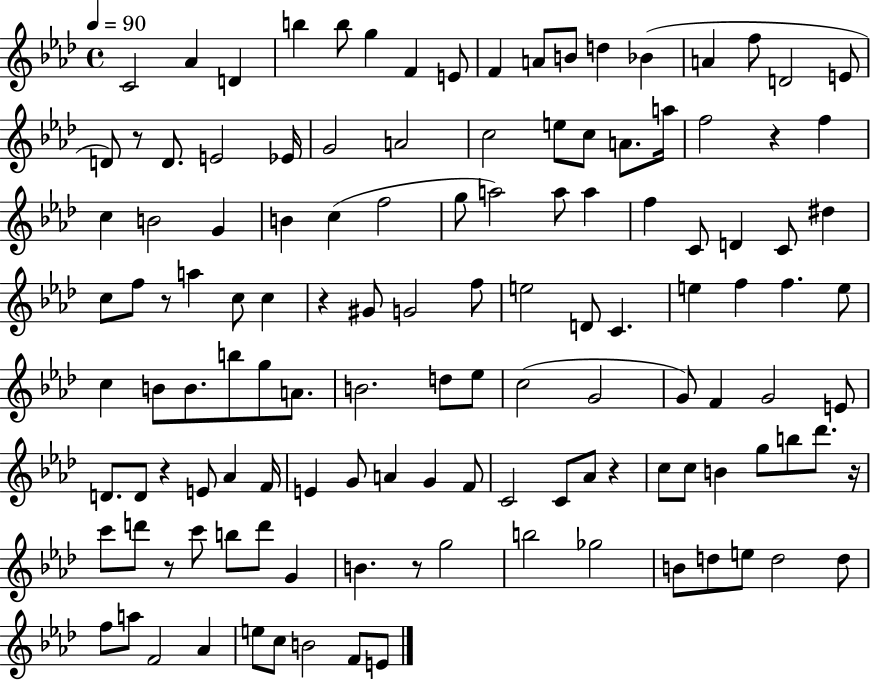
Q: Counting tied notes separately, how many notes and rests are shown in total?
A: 127